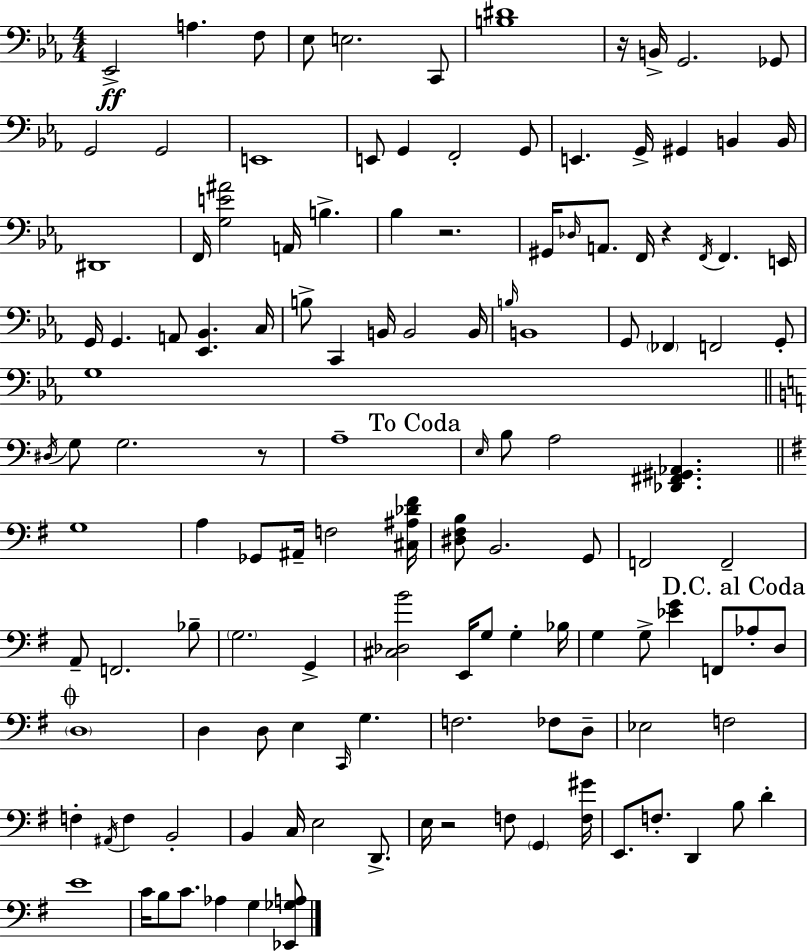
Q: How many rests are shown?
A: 5